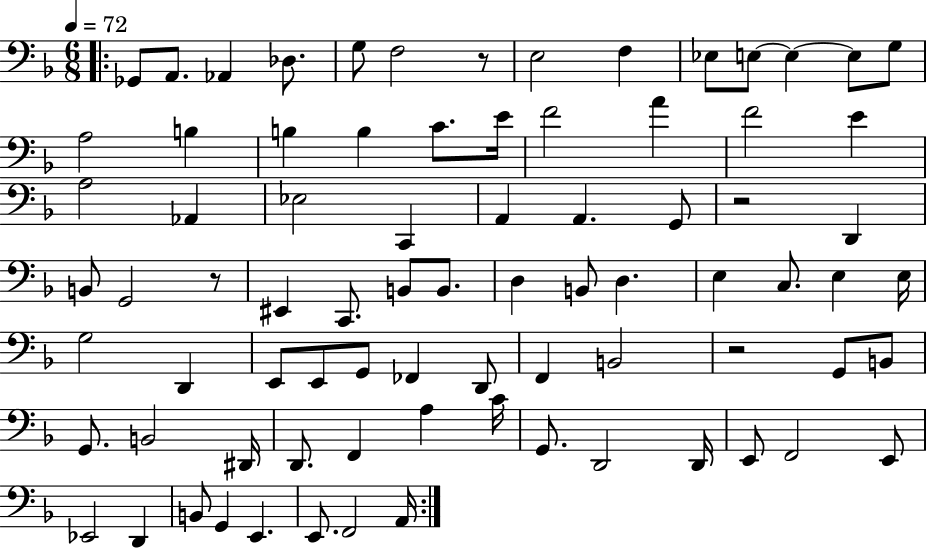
Gb2/e A2/e. Ab2/q Db3/e. G3/e F3/h R/e E3/h F3/q Eb3/e E3/e E3/q E3/e G3/e A3/h B3/q B3/q B3/q C4/e. E4/s F4/h A4/q F4/h E4/q A3/h Ab2/q Eb3/h C2/q A2/q A2/q. G2/e R/h D2/q B2/e G2/h R/e E#2/q C2/e. B2/e B2/e. D3/q B2/e D3/q. E3/q C3/e. E3/q E3/s G3/h D2/q E2/e E2/e G2/e Fb2/q D2/e F2/q B2/h R/h G2/e B2/e G2/e. B2/h D#2/s D2/e. F2/q A3/q C4/s G2/e. D2/h D2/s E2/e F2/h E2/e Eb2/h D2/q B2/e G2/q E2/q. E2/e. F2/h A2/s